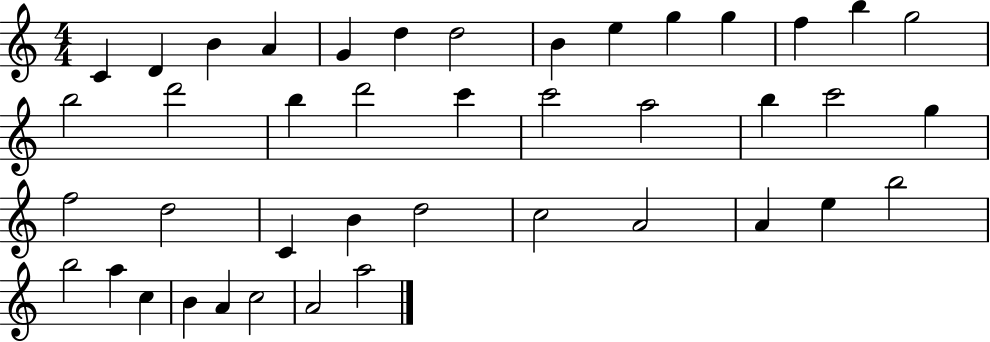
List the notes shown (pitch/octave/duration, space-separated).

C4/q D4/q B4/q A4/q G4/q D5/q D5/h B4/q E5/q G5/q G5/q F5/q B5/q G5/h B5/h D6/h B5/q D6/h C6/q C6/h A5/h B5/q C6/h G5/q F5/h D5/h C4/q B4/q D5/h C5/h A4/h A4/q E5/q B5/h B5/h A5/q C5/q B4/q A4/q C5/h A4/h A5/h